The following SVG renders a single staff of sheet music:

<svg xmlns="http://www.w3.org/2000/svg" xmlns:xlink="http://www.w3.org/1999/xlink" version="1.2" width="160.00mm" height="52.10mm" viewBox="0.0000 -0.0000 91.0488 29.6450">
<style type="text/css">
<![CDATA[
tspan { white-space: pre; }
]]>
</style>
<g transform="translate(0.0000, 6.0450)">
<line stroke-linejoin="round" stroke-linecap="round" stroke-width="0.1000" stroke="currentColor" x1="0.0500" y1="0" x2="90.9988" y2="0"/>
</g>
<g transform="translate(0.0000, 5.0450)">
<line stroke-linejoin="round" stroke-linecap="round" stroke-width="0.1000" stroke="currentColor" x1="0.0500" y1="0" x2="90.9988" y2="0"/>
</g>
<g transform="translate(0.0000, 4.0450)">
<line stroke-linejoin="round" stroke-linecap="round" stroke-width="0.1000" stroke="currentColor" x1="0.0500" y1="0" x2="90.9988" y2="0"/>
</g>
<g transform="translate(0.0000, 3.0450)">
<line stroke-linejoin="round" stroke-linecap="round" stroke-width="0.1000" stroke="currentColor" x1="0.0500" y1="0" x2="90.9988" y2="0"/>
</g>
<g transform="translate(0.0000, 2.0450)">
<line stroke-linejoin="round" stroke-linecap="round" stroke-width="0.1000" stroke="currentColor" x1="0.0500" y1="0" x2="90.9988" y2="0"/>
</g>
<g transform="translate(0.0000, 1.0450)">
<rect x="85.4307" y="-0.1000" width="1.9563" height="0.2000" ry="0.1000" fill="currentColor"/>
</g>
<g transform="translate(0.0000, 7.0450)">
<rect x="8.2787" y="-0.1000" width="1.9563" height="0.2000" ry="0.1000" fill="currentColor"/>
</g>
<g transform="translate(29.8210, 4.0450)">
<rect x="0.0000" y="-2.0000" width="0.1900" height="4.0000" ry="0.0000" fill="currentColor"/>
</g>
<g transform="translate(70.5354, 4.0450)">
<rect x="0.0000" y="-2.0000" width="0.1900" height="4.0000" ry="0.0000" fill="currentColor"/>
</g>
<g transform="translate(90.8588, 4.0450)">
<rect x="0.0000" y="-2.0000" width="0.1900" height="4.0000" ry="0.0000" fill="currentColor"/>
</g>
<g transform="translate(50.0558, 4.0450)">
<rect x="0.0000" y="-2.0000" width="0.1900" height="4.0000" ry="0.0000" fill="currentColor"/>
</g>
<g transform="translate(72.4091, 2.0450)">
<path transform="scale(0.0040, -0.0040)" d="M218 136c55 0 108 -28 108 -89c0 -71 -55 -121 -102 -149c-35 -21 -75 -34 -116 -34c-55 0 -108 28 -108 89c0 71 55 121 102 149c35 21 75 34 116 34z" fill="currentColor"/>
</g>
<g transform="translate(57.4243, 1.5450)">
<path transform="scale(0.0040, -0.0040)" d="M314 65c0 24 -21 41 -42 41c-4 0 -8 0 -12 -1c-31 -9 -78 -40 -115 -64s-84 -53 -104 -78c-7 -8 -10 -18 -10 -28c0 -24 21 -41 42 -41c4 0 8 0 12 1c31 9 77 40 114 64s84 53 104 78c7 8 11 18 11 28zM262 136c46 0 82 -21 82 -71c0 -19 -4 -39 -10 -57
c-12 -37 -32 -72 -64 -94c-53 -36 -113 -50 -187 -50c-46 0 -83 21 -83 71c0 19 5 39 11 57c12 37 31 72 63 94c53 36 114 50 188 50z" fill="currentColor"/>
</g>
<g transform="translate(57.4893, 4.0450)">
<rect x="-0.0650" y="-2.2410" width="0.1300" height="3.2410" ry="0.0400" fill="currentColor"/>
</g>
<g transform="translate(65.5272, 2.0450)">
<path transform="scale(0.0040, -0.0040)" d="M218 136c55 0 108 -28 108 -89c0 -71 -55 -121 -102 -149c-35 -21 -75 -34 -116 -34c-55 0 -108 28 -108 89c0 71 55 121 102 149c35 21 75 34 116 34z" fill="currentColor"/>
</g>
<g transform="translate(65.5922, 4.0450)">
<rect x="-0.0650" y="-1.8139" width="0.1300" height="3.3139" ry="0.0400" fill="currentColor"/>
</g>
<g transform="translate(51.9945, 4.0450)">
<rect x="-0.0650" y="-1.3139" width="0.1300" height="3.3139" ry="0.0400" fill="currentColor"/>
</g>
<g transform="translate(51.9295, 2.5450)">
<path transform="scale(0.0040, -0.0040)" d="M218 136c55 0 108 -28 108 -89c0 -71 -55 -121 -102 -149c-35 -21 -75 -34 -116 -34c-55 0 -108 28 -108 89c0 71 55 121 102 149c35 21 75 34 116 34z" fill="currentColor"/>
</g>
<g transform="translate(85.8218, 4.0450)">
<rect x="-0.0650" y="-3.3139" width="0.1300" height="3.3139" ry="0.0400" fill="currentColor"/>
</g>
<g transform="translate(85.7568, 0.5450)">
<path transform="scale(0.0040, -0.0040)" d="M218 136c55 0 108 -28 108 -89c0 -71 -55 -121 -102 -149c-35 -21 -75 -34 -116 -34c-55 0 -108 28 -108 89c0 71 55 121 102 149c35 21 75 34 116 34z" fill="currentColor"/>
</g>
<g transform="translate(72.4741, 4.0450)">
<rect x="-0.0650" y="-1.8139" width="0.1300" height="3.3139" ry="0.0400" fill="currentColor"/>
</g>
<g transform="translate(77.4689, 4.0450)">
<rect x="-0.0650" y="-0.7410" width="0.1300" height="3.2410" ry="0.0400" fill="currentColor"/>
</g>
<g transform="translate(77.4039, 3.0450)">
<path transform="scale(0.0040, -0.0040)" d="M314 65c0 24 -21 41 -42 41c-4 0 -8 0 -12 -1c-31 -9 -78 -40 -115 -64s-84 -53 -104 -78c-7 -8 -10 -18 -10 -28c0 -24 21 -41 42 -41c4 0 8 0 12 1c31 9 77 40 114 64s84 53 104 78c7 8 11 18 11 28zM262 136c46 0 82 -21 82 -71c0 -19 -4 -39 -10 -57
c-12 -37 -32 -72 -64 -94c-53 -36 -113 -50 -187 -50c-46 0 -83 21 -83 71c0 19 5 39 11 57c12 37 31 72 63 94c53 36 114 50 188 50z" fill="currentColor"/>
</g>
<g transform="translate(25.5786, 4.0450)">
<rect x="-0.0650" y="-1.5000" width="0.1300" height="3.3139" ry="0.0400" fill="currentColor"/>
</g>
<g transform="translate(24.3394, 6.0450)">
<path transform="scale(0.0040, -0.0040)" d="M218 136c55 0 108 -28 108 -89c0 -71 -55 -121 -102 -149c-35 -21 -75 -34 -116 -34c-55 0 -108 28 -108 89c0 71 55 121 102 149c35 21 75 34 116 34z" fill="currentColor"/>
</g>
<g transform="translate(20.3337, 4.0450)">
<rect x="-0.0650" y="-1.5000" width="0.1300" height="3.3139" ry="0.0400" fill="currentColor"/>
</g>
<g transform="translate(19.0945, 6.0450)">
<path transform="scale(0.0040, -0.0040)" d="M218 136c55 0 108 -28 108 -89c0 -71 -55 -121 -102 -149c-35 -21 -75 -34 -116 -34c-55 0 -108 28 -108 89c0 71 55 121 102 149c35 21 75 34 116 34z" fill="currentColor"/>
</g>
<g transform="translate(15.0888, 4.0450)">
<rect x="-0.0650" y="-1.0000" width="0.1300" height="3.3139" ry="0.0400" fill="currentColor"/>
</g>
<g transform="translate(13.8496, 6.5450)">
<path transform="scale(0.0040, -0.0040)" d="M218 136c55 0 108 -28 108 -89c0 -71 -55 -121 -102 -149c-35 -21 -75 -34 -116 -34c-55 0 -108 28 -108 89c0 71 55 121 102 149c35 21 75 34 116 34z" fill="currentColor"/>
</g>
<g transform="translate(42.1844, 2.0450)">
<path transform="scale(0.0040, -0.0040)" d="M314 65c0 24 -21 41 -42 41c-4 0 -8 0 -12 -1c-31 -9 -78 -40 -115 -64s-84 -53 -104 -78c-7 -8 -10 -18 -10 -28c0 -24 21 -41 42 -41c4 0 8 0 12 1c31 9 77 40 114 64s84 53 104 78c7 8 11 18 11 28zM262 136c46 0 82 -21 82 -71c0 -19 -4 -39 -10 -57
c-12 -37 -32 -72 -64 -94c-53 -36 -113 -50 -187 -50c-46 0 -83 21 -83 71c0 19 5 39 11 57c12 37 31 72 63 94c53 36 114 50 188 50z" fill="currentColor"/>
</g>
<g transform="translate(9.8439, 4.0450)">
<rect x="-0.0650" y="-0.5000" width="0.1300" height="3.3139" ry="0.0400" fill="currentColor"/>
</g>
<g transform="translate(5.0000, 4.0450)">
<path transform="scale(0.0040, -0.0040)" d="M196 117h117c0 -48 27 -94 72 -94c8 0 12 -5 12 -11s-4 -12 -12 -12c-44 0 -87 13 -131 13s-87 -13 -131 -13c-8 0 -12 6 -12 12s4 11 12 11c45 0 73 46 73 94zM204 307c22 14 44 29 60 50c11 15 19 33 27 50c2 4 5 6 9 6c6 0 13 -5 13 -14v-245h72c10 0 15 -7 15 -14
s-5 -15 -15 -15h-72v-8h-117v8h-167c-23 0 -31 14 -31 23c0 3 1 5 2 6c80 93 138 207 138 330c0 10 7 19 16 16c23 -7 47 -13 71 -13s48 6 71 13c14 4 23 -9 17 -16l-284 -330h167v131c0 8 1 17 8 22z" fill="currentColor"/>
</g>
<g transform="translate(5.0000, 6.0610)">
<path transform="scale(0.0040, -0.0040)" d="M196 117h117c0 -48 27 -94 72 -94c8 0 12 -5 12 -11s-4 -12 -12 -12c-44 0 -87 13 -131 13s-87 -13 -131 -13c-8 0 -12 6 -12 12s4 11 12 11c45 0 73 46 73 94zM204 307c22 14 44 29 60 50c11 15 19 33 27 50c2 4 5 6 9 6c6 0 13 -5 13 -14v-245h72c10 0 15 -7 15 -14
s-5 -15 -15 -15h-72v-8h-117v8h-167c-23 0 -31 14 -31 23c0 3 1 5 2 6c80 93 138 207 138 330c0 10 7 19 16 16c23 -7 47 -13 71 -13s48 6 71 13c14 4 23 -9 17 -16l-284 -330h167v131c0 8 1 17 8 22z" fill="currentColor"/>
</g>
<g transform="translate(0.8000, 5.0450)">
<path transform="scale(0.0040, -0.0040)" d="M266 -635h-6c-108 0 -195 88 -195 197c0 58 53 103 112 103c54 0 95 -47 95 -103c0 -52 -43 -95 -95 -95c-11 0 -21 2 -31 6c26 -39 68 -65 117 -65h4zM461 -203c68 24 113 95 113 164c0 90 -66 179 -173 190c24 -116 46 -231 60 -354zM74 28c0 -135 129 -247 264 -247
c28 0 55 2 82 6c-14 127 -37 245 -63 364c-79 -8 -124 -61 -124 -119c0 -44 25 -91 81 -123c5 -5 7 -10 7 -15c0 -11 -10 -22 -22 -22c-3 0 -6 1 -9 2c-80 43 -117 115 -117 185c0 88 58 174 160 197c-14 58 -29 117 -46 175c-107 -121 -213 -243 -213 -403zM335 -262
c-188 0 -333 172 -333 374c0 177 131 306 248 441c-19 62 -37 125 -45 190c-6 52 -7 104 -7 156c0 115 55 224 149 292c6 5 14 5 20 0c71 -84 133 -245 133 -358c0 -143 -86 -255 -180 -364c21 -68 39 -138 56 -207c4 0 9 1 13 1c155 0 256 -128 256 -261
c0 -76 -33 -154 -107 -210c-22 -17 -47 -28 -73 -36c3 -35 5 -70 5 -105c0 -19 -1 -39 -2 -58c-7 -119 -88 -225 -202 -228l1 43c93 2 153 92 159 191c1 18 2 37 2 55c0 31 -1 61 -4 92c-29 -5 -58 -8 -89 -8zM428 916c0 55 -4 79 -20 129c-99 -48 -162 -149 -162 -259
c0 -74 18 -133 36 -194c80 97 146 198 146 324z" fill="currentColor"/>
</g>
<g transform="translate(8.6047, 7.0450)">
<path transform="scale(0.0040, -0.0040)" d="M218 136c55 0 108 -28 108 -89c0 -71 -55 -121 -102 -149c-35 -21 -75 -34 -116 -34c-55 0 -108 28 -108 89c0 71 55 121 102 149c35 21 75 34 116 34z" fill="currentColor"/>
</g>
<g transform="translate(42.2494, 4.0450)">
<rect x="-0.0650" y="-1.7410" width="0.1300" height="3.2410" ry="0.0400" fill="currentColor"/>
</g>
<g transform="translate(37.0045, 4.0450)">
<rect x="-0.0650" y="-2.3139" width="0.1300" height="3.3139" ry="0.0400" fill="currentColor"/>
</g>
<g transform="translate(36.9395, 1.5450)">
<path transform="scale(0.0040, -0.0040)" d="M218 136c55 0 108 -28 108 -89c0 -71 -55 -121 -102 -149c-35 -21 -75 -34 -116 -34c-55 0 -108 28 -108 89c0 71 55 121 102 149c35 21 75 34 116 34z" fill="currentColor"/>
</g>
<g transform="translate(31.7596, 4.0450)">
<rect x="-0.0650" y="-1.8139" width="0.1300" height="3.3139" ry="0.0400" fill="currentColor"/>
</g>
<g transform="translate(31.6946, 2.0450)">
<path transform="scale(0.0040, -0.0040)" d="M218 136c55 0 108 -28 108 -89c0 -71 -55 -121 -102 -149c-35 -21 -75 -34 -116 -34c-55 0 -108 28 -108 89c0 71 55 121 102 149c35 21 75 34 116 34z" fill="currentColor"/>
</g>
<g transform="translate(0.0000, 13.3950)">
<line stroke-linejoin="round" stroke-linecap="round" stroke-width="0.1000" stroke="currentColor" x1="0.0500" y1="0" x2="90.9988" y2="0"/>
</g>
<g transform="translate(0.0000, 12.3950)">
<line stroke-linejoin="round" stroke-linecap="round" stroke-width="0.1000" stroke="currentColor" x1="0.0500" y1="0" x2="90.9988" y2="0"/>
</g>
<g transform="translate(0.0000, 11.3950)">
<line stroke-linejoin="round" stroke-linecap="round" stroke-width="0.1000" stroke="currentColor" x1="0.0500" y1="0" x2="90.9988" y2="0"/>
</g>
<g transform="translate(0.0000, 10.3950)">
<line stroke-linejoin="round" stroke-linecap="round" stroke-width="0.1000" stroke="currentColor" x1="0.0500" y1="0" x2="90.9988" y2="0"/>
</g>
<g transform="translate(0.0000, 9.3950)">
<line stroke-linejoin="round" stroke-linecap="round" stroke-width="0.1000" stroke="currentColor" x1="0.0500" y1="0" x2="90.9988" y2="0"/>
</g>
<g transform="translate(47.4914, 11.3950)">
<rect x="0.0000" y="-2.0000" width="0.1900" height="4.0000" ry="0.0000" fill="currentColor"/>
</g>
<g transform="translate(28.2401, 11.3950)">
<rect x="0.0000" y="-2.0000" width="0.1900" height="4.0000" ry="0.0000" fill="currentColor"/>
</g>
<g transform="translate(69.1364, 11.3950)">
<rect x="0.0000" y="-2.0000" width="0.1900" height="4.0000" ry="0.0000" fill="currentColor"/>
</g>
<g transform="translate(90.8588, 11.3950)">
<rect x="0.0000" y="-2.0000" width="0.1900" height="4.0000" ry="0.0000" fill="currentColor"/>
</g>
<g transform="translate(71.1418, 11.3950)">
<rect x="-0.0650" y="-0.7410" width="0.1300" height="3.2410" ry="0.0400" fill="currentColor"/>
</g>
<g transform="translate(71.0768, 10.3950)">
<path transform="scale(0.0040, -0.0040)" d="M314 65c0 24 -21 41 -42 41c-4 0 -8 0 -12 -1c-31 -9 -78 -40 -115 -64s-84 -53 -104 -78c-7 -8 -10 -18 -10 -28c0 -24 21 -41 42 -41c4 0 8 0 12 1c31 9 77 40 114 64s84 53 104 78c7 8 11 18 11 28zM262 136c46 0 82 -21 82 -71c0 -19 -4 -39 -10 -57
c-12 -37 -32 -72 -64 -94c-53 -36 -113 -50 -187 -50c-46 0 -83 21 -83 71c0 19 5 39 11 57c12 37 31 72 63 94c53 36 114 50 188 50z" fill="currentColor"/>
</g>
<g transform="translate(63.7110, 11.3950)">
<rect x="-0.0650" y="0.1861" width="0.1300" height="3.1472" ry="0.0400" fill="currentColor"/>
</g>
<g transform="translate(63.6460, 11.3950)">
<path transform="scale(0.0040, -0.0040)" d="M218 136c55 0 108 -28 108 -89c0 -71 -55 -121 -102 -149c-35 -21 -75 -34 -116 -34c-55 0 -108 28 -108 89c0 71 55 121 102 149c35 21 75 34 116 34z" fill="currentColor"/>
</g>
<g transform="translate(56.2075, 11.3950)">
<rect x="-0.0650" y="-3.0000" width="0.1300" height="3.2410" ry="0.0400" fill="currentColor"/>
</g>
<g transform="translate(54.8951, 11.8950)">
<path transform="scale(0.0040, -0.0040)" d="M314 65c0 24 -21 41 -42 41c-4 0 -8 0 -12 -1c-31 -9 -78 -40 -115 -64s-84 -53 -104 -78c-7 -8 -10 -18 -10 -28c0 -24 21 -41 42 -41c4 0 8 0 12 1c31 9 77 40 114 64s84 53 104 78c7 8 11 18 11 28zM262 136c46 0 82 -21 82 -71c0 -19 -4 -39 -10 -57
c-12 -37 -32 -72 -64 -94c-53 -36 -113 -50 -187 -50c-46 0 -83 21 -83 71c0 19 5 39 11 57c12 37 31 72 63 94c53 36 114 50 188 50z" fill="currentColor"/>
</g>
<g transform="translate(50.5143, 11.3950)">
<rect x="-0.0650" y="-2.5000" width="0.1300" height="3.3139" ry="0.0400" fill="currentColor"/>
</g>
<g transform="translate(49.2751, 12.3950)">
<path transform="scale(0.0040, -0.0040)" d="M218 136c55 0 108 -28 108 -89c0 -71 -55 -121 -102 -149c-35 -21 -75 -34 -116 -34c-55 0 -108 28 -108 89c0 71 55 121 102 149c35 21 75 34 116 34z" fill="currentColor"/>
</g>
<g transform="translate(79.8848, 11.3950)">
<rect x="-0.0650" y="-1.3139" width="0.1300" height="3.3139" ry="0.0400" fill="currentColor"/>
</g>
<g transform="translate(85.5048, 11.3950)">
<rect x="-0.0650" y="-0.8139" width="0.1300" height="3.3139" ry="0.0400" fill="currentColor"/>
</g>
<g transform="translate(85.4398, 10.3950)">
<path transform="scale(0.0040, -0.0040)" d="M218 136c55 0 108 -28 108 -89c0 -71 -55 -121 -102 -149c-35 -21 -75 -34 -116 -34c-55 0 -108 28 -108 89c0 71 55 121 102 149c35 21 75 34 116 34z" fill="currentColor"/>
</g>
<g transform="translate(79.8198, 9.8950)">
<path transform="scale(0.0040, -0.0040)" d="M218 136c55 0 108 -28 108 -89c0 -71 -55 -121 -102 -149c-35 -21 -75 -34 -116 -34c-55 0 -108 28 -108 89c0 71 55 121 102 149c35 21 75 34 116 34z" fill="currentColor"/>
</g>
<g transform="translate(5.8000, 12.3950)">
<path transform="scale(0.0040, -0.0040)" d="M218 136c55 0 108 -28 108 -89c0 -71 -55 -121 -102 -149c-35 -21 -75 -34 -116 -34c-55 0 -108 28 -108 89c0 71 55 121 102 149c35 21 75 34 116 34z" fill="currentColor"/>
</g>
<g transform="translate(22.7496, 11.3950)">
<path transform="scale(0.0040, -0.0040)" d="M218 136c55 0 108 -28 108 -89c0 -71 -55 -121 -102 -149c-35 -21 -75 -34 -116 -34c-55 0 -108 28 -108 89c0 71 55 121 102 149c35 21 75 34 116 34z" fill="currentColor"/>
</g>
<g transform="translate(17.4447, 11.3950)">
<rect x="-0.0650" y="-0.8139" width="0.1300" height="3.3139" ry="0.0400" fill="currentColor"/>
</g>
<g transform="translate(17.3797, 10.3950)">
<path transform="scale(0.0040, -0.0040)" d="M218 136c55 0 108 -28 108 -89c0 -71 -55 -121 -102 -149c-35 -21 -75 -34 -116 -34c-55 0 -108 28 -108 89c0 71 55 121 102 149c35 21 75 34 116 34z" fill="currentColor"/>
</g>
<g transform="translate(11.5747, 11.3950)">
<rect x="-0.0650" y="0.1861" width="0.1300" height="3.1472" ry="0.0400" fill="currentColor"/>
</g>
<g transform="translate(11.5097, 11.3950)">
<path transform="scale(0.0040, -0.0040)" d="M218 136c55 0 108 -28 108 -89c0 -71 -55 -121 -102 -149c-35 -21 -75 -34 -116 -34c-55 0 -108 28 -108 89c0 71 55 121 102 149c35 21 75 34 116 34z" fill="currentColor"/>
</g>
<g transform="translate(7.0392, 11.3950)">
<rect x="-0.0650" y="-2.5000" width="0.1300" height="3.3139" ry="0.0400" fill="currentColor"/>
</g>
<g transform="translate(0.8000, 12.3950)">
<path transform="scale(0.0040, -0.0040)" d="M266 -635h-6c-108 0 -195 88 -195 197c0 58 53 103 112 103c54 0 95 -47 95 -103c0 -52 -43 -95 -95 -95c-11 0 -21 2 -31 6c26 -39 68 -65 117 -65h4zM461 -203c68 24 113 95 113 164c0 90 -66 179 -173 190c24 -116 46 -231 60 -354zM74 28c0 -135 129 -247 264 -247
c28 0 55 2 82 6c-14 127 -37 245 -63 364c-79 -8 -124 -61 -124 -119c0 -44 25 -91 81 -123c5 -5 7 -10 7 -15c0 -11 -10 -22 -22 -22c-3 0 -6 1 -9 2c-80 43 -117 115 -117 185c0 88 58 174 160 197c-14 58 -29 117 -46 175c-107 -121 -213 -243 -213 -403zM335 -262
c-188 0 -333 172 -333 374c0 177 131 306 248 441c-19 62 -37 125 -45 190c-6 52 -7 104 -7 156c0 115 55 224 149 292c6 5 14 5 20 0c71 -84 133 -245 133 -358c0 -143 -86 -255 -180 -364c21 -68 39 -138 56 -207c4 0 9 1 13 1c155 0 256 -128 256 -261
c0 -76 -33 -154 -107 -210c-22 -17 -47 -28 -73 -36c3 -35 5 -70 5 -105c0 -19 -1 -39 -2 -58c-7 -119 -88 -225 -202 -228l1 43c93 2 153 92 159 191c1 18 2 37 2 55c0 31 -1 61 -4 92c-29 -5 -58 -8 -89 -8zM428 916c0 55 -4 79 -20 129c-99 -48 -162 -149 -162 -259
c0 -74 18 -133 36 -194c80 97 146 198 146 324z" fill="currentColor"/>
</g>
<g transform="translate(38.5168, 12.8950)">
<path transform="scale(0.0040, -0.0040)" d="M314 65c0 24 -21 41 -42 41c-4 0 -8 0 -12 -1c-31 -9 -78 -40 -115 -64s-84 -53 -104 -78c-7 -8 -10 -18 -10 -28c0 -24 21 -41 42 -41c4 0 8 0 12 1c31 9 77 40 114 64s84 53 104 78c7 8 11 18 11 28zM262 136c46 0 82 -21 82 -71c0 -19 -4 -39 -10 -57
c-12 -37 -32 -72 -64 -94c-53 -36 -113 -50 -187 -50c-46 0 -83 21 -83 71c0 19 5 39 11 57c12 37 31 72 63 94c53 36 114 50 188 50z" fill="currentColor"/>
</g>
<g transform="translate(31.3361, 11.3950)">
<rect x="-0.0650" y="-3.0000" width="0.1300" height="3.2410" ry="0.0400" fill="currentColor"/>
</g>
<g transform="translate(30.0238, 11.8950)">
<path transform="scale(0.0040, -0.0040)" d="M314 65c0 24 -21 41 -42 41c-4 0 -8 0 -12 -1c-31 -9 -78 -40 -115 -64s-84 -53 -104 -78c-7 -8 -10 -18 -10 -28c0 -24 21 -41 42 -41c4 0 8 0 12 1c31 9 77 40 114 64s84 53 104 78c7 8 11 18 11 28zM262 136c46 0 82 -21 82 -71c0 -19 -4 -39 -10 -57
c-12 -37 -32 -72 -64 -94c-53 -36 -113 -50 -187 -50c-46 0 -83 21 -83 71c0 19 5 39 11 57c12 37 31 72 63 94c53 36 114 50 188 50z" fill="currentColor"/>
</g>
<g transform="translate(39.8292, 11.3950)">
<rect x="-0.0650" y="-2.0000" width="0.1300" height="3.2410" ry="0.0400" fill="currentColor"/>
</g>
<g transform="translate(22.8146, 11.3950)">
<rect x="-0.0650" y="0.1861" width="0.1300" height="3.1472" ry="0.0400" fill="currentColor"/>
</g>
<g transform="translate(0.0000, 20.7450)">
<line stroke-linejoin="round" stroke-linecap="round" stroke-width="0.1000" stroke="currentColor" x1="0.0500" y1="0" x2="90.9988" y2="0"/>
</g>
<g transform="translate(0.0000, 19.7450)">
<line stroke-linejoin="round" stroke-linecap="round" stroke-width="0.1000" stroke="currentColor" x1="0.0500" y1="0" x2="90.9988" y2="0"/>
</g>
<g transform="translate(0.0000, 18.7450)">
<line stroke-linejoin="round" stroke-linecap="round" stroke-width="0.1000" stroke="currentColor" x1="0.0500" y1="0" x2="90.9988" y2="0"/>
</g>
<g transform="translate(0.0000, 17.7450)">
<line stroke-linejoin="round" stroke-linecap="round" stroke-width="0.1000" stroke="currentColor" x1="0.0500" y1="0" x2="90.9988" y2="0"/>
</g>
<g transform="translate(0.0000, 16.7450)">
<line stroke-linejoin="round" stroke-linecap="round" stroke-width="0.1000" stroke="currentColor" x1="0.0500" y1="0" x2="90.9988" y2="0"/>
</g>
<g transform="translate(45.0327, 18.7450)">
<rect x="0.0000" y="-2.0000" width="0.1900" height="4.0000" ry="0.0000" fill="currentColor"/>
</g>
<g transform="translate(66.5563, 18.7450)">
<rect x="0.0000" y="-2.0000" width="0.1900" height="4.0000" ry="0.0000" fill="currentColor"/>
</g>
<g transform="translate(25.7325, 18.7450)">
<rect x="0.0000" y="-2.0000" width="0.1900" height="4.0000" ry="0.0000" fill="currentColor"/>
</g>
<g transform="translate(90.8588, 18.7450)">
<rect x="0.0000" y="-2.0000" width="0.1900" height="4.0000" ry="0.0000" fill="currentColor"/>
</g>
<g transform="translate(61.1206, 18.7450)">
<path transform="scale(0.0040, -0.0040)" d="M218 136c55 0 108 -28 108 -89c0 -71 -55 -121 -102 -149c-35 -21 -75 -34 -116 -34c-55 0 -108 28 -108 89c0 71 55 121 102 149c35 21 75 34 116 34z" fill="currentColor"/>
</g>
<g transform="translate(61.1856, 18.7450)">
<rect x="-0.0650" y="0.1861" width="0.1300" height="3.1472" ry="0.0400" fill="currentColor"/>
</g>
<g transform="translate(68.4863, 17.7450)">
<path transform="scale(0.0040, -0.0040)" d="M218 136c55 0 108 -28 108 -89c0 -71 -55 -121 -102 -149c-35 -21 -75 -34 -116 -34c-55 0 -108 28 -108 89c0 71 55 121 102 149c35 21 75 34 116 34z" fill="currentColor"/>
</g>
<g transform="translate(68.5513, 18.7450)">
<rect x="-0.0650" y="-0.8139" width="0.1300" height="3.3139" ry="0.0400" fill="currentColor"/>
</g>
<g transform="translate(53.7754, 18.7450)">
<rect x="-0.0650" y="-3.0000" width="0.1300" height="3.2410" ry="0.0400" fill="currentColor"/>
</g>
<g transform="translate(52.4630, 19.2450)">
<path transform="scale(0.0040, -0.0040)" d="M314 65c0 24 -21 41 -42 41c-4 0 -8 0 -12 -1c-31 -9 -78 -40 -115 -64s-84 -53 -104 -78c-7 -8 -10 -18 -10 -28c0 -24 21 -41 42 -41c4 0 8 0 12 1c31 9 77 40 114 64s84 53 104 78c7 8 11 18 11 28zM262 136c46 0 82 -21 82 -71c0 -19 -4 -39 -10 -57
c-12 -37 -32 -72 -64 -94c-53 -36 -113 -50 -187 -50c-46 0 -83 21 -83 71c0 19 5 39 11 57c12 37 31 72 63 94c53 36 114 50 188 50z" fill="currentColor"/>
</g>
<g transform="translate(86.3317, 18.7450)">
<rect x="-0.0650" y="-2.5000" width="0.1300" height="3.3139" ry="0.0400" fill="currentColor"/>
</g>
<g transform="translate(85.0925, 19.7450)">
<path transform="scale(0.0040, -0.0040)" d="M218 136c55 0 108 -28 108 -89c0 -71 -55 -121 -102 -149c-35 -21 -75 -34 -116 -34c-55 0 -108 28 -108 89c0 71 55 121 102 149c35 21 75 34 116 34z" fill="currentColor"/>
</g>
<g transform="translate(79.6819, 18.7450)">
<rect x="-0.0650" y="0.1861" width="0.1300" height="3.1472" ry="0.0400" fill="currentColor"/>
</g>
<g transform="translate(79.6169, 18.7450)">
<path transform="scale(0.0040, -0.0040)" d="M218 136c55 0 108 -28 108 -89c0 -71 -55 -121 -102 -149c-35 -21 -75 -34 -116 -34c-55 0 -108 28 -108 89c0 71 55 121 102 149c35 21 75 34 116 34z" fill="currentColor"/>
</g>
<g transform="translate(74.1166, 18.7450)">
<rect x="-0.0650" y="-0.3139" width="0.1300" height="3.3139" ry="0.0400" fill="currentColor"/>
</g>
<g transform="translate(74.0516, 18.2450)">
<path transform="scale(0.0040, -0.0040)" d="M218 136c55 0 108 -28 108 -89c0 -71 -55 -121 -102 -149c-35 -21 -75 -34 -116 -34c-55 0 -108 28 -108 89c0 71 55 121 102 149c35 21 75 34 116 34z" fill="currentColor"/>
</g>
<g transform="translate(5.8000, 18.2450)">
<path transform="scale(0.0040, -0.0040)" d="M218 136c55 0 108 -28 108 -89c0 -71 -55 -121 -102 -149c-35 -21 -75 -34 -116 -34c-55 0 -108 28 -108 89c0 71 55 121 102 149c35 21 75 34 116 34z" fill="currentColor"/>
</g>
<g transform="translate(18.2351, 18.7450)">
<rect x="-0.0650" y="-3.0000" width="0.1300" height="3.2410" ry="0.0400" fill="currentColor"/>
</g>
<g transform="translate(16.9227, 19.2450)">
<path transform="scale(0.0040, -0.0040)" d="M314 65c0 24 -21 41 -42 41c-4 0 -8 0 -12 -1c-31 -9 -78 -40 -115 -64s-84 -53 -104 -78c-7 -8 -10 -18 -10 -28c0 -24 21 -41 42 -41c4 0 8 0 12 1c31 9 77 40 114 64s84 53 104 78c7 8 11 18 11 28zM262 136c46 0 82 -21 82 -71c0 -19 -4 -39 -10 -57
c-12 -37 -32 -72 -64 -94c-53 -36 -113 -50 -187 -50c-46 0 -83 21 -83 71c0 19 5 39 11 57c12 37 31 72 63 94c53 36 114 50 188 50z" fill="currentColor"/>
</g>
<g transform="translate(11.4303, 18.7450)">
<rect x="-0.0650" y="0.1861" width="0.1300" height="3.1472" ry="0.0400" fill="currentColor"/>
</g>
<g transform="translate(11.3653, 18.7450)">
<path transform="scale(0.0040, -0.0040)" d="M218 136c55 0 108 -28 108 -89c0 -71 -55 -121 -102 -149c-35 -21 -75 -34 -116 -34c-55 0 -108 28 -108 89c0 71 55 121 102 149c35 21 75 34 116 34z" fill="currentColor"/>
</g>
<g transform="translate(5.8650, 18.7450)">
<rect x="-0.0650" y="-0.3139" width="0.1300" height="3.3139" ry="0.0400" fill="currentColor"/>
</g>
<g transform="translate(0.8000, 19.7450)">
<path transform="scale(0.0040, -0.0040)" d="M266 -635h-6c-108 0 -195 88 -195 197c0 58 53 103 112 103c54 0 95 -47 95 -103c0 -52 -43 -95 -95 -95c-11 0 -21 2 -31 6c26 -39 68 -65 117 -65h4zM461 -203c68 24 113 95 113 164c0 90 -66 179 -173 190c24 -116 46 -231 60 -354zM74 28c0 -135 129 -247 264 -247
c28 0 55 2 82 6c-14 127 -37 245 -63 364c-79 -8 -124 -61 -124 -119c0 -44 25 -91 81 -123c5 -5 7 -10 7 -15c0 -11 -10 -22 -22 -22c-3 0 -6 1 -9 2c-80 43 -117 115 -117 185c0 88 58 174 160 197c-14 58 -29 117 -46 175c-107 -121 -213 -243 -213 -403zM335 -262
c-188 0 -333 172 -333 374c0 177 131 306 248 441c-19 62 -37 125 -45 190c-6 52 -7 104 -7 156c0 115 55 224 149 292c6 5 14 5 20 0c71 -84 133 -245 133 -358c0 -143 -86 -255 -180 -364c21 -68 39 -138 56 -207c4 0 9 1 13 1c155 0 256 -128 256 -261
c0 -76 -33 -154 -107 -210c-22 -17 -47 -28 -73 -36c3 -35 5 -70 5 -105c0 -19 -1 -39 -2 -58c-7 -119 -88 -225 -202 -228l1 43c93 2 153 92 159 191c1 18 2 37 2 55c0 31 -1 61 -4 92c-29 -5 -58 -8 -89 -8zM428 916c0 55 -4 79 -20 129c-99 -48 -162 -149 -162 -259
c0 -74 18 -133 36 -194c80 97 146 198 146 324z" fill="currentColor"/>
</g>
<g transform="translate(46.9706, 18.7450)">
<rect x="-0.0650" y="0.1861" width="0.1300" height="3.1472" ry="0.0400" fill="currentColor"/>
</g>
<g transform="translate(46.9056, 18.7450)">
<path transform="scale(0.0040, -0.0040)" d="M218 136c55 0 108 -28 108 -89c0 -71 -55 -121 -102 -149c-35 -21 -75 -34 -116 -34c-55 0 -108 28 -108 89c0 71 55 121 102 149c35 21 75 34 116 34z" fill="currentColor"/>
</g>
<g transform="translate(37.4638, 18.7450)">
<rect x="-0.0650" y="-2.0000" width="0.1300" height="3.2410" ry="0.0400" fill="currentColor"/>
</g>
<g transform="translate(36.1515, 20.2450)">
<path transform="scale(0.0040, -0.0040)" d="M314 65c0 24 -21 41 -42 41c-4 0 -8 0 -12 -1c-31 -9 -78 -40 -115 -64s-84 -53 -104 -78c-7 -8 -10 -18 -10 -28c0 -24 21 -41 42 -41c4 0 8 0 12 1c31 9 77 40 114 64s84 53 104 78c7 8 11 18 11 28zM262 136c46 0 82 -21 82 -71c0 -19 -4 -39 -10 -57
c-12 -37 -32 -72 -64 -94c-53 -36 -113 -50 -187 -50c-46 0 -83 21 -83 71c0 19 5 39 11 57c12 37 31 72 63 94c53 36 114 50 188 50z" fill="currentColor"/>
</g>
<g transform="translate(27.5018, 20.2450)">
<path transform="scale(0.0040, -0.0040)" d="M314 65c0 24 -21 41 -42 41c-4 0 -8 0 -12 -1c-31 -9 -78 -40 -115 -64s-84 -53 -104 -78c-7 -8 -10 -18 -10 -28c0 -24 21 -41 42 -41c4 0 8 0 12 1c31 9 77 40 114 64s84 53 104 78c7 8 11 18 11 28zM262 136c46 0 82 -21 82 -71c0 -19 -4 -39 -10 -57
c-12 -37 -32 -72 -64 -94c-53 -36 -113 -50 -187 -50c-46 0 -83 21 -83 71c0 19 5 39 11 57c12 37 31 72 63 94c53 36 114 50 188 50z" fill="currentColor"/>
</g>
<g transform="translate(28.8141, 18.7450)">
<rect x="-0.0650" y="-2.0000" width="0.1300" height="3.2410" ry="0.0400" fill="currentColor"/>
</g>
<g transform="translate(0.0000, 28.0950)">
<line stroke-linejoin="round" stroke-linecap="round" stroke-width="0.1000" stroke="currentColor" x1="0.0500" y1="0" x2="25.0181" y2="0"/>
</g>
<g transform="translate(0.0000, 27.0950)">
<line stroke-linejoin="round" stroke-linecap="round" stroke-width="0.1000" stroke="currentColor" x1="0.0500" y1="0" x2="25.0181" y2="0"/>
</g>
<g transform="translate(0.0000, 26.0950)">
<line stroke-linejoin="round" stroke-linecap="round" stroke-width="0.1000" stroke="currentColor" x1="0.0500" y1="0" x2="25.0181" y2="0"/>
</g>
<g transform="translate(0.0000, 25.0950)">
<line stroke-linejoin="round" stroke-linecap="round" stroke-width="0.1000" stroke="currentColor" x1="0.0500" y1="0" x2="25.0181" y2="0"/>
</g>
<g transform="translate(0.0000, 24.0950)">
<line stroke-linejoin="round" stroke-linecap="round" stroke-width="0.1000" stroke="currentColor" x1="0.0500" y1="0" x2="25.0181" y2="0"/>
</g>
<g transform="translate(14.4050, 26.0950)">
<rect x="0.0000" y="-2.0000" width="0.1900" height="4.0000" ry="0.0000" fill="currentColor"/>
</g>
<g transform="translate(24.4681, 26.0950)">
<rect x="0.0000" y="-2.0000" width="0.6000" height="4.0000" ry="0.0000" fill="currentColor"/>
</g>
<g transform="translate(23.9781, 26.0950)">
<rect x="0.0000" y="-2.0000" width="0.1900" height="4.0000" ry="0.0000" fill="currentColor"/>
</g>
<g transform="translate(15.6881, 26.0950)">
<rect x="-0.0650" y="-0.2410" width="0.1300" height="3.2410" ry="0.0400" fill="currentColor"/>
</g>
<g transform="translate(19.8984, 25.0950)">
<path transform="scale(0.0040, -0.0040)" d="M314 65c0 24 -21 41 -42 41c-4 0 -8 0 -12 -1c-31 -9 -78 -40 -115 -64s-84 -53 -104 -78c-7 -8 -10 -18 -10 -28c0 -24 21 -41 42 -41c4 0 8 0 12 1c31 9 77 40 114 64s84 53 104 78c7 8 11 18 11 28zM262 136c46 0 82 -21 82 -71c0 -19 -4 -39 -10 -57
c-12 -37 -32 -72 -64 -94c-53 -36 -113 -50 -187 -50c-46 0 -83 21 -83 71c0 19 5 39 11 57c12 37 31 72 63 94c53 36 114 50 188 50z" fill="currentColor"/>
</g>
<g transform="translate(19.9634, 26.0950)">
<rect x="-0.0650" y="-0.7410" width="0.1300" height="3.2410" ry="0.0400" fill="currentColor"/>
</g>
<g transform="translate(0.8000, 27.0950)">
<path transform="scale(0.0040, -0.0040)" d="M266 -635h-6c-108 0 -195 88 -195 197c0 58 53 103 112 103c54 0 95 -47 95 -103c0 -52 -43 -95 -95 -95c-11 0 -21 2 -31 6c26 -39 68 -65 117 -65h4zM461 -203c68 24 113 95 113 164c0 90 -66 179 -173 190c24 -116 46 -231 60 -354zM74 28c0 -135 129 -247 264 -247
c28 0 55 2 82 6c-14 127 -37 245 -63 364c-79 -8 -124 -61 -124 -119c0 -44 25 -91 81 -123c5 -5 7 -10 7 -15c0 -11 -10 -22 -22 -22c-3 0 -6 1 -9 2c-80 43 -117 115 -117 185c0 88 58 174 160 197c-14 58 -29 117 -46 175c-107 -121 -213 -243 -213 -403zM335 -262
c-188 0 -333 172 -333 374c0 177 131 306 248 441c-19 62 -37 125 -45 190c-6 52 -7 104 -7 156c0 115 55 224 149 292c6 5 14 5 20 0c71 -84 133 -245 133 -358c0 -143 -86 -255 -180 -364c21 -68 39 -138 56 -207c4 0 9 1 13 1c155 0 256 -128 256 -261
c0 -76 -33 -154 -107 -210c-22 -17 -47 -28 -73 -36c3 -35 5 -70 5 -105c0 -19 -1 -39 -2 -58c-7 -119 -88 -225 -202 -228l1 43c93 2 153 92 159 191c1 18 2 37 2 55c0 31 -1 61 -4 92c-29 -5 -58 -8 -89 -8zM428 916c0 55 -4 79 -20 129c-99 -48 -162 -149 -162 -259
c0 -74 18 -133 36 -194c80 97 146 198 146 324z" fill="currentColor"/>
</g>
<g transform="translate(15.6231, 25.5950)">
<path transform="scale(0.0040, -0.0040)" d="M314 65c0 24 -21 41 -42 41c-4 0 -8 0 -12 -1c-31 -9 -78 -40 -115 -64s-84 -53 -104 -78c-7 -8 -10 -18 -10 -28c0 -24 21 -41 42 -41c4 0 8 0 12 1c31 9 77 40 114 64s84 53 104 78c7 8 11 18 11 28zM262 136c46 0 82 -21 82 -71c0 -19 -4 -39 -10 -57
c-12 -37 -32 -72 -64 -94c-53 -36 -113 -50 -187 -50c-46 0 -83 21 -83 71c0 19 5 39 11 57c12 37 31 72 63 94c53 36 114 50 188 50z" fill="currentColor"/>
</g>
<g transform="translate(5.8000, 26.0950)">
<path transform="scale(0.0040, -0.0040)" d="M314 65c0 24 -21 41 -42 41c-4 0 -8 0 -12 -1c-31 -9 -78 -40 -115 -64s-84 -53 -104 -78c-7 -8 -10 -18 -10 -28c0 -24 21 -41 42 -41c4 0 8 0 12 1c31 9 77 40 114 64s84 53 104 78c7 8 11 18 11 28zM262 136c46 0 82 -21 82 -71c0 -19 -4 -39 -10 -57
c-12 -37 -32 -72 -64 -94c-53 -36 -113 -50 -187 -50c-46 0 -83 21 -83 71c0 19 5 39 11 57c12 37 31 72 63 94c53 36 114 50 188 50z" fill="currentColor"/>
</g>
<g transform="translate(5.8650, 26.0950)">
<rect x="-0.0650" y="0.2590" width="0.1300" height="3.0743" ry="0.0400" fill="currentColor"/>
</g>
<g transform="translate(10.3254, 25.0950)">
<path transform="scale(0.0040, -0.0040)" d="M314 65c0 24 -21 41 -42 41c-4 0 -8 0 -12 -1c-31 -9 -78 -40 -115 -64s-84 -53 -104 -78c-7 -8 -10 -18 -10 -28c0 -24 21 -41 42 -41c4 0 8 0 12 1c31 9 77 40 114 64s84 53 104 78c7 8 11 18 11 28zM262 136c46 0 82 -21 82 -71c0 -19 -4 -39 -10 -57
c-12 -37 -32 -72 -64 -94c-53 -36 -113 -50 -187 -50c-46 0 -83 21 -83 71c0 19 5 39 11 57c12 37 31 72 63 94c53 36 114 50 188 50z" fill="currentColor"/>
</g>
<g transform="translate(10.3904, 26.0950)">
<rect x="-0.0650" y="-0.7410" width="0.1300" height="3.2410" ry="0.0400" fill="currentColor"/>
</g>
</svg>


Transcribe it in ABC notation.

X:1
T:
M:4/4
L:1/8
K:C
C2 D2 E2 E2 | f2 g2 f4 | e2 g4 f2 | f2 d4 b2 |
G2 B2 d2 B2 | A4 F4 | G2 A4 B2 | d4 e2 d2 |
c2 B2 A4 | F4 F4 | B2 A4 B2 | d2 c2 B2 G2 |
B4 d4 | c4 d4 |]